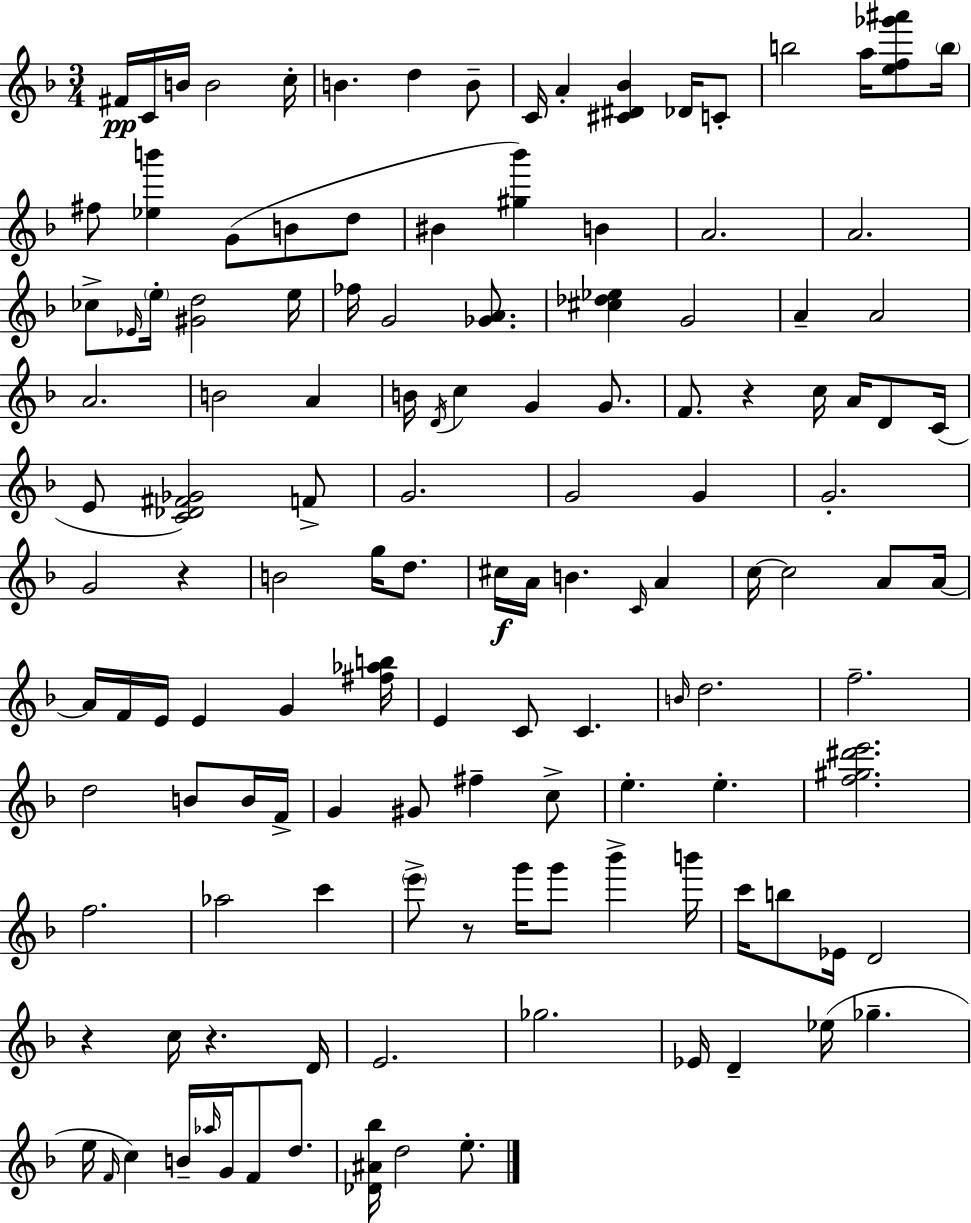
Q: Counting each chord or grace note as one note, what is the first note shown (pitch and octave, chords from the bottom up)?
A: F#4